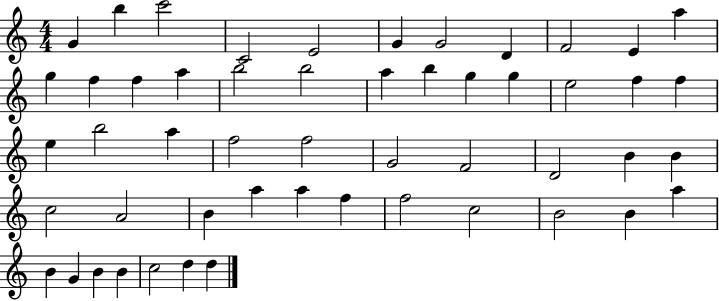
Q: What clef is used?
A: treble